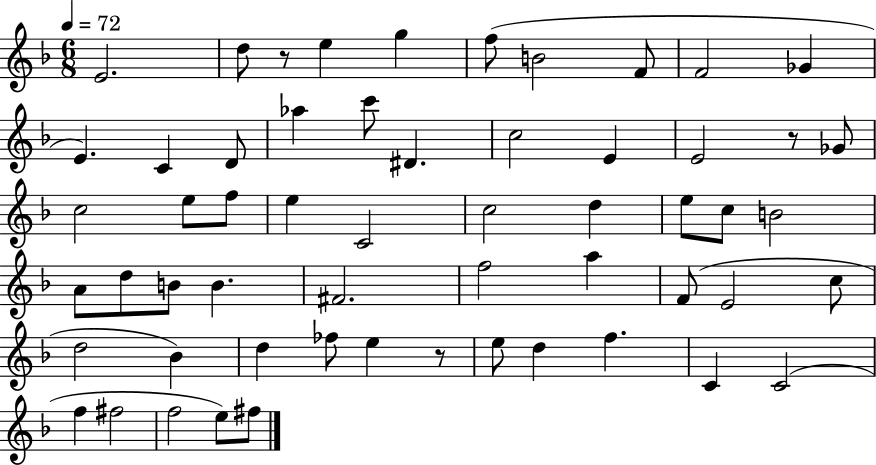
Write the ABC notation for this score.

X:1
T:
M:6/8
L:1/8
Q:1/4=72
K:F
E6 | d z e2 g2 | (f =B4 F | F4 _G2 |
E3) C2 D | _a2 c' ^D3 | c4 E2 | E4 z _G |
c4 e f | e2 C4 | c4 d2 | e c =B4 |
A d =B =B3 | ^F6 | f4 a2 | (F E4 c |
d4 B2) | d2 _f e2 z | e d2 f3 | C2 (C4 |
f2 ^f4 | f4 e) ^f |]